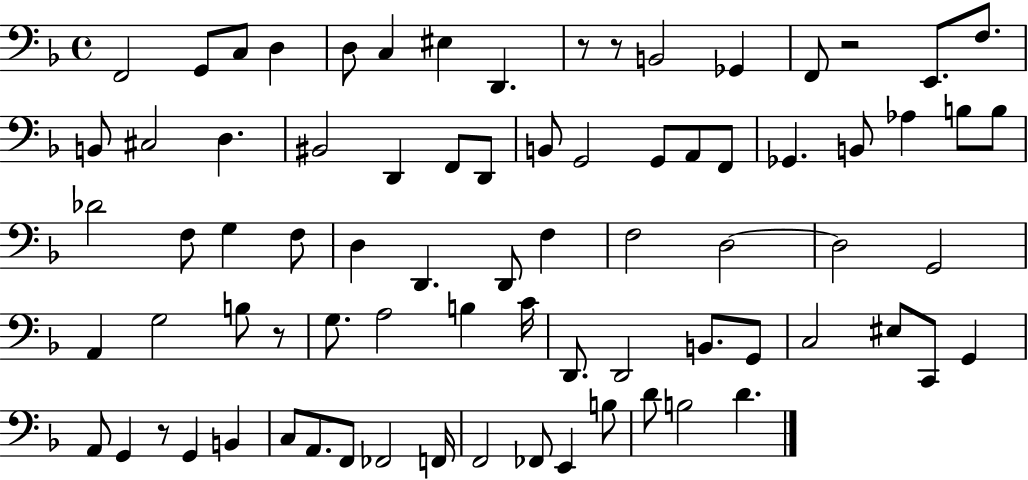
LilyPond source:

{
  \clef bass
  \time 4/4
  \defaultTimeSignature
  \key f \major
  f,2 g,8 c8 d4 | d8 c4 eis4 d,4. | r8 r8 b,2 ges,4 | f,8 r2 e,8. f8. | \break b,8 cis2 d4. | bis,2 d,4 f,8 d,8 | b,8 g,2 g,8 a,8 f,8 | ges,4. b,8 aes4 b8 b8 | \break des'2 f8 g4 f8 | d4 d,4. d,8 f4 | f2 d2~ | d2 g,2 | \break a,4 g2 b8 r8 | g8. a2 b4 c'16 | d,8. d,2 b,8. g,8 | c2 eis8 c,8 g,4 | \break a,8 g,4 r8 g,4 b,4 | c8 a,8. f,8 fes,2 f,16 | f,2 fes,8 e,4 b8 | d'8 b2 d'4. | \break \bar "|."
}